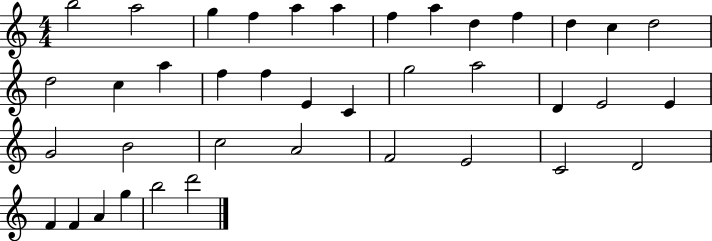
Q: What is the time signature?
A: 4/4